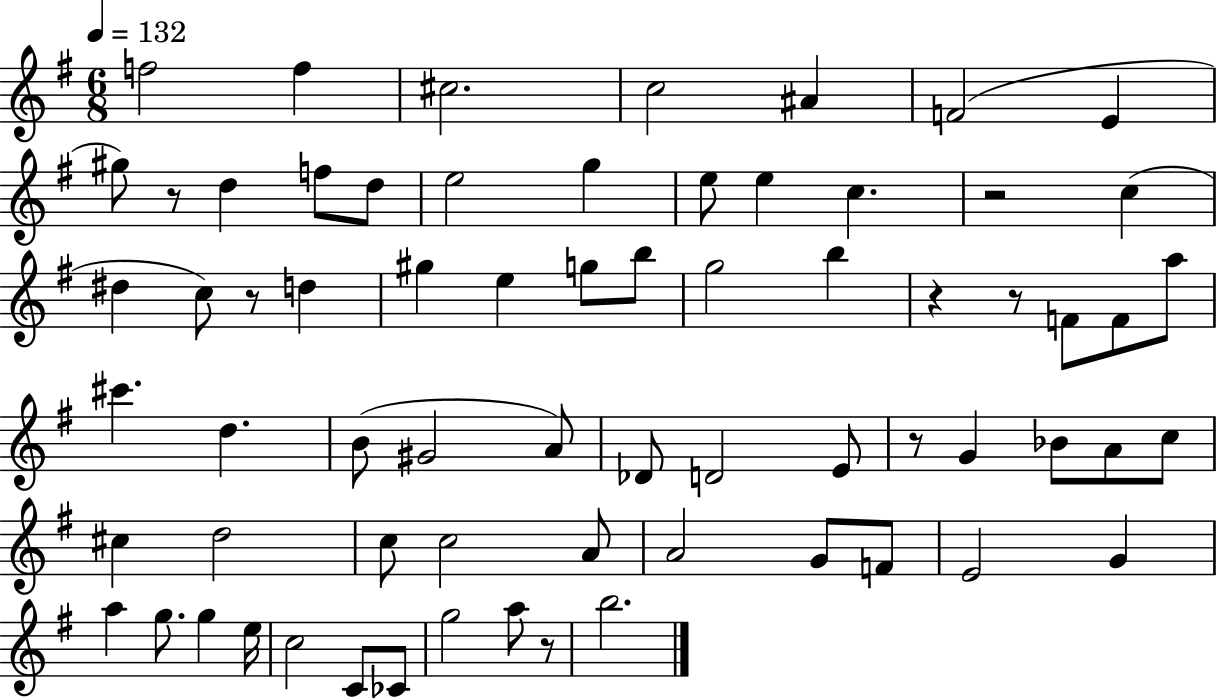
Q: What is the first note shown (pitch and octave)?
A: F5